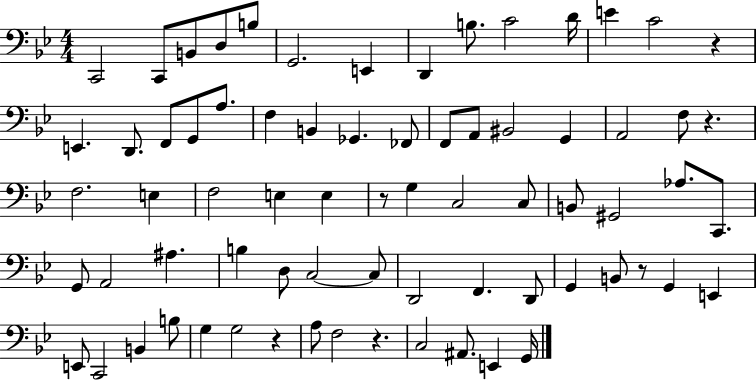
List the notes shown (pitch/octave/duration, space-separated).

C2/h C2/e B2/e D3/e B3/e G2/h. E2/q D2/q B3/e. C4/h D4/s E4/q C4/h R/q E2/q. D2/e. F2/e G2/e A3/e. F3/q B2/q Gb2/q. Fb2/e F2/e A2/e B#2/h G2/q A2/h F3/e R/q. F3/h. E3/q F3/h E3/q E3/q R/e G3/q C3/h C3/e B2/e G#2/h Ab3/e. C2/e. G2/e A2/h A#3/q. B3/q D3/e C3/h C3/e D2/h F2/q. D2/e G2/q B2/e R/e G2/q E2/q E2/e C2/h B2/q B3/e G3/q G3/h R/q A3/e F3/h R/q. C3/h A#2/e. E2/q G2/s